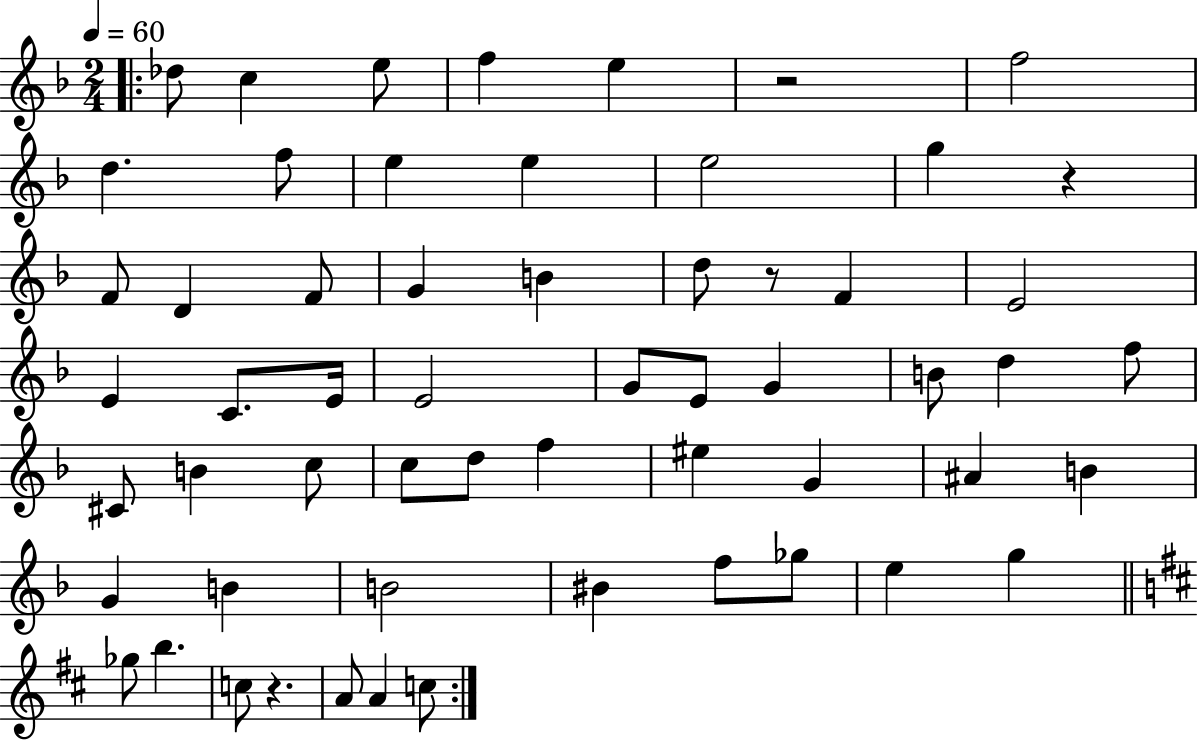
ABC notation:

X:1
T:
M:2/4
L:1/8
Q:1/4=60
K:F
|: _d c2 e | f2 e2 | z4 | f4 |
d3 f | e2 e2 | e4 | g2 z2 |
F D2 F | G2 =B2 | d z F2 | E4 |
E2 C3/2 E/2 | E4 | G E G2 | =B d2 f |
^C =B2 =c | c d f2 | ^e2 G2 | ^A2 =B2 |
G2 =B2 | =B4 | ^B2 f _g | e2 g2 ||
K:D
_g b3 | =c z3 | A A2 =c :|